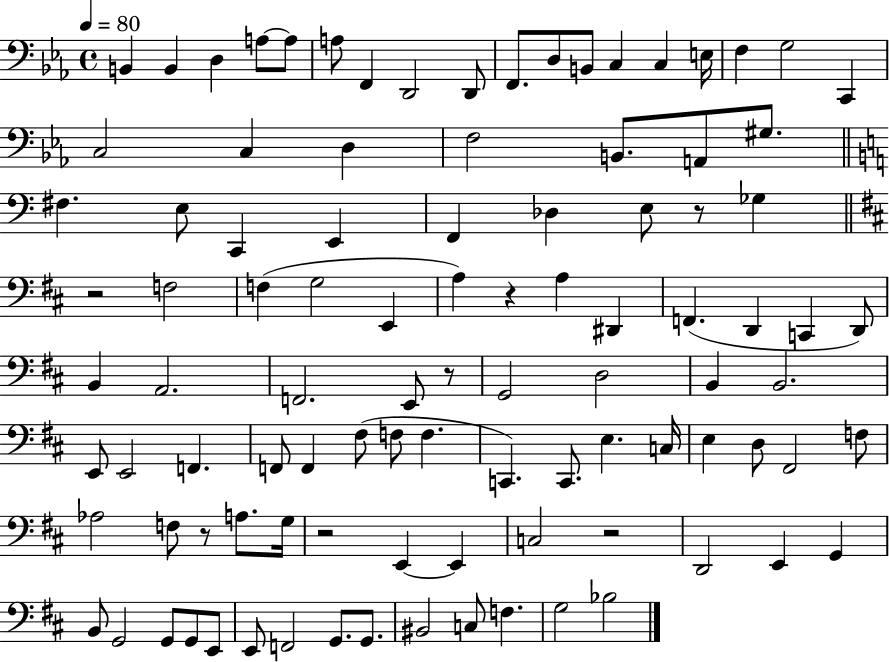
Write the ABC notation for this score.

X:1
T:
M:C
L:1/8
Q:1/4=80
K:Eb clef=bass
=B,,2 =B,,2 D,2 =A,- =A, | =A, F,,2 D,,4 D,, | F,,3/2 D, =B,, C,2 C,2 =E,/2 | F,2 G,4 C,,2 |
C,4 C,2 D,2 | F,4 =B,,3/2 =A,, ^G,3/2 ||
K:C clef=bass
^F,3 E, C,,2 E,,2 | F,,2 _D,2 E, z _G,2 ||
K:Bm clef=bass
z4 =F,4 | (=F,2 G,4 E,,2 | A,2) z2 A,2 ^D,,2 | (=F,,3 D,,2 =C,,2 D,,) |
B,,2 A,,6 | =F,,6 E,, z | G,,4 D,4 | B,,2 B,,6 |
E,, E,,4 =F,,3 | =F,, =F,,2 (^F, =F, =F,3 | =C,,3) =C,,3/2 E,3 =C,/2 | E,2 D, F,,4 =F, |
_A,4 =F, z =A,3/2 G,/2 | z4 E,,2- E,,2 | =C,4 z4 | D,,4 E,,2 G,,2 |
B,, G,,4 G,, G,, E,, | E,, =F,,4 G,,3/2 G,,3/2 | ^B,,4 =C, =F,3 | G,4 _B,4 |]